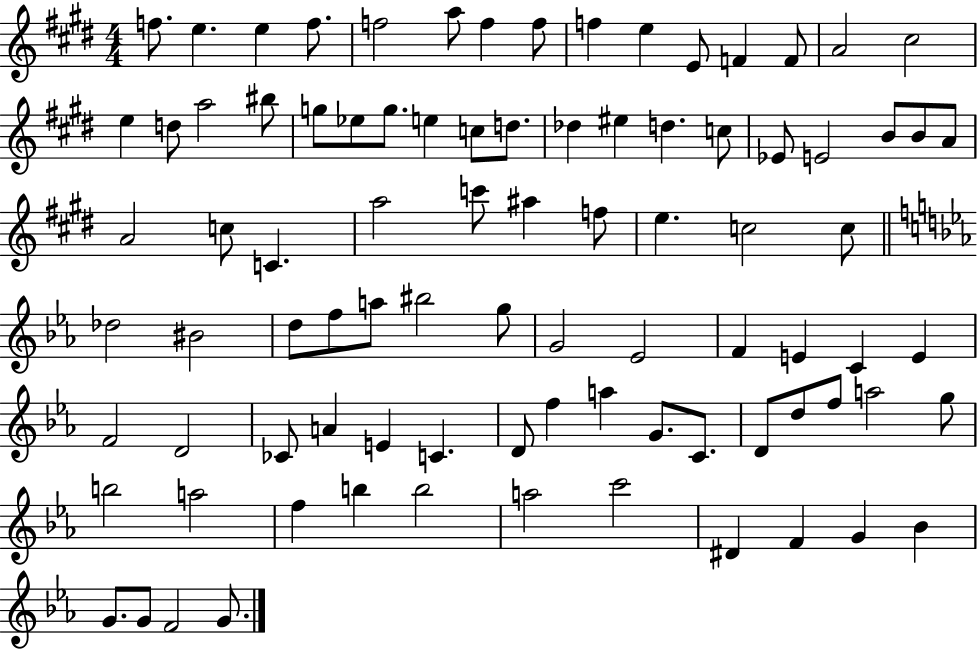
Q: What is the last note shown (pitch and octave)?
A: G4